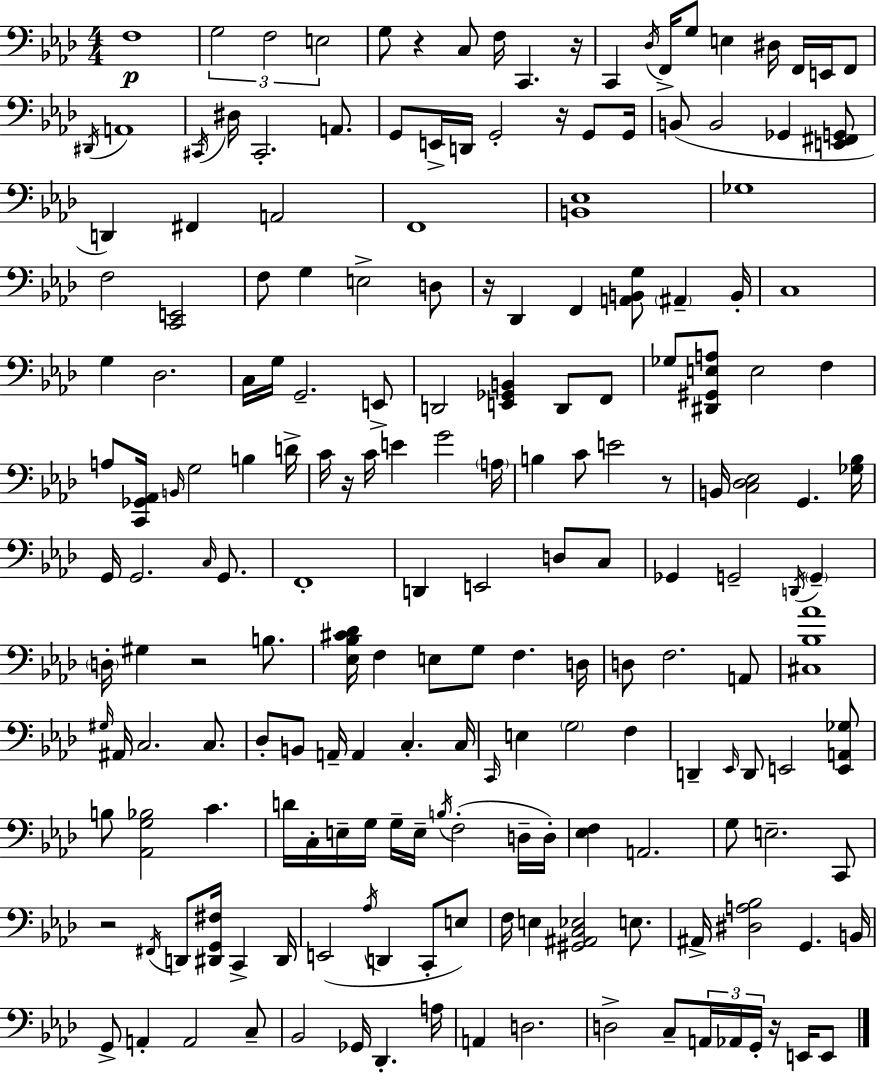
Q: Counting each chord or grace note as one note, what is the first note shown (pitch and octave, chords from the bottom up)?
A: F3